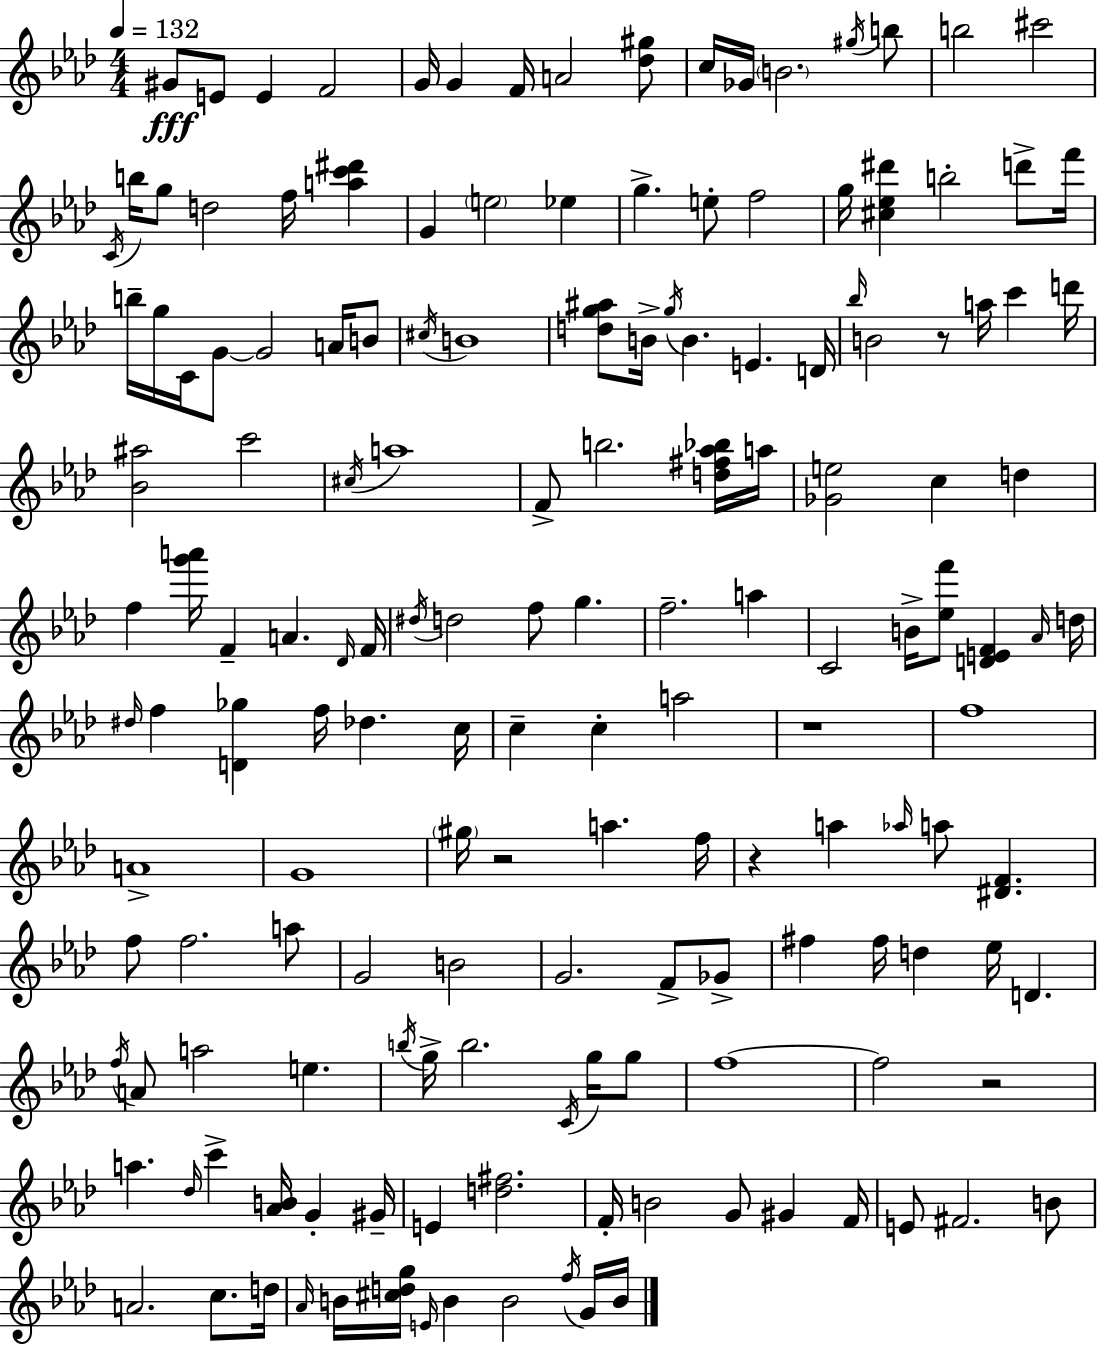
{
  \clef treble
  \numericTimeSignature
  \time 4/4
  \key f \minor
  \tempo 4 = 132
  gis'8\fff e'8 e'4 f'2 | g'16 g'4 f'16 a'2 <des'' gis''>8 | c''16 ges'16 \parenthesize b'2. \acciaccatura { gis''16 } b''8 | b''2 cis'''2 | \break \acciaccatura { c'16 } b''16 g''8 d''2 f''16 <a'' c''' dis'''>4 | g'4 \parenthesize e''2 ees''4 | g''4.-> e''8-. f''2 | g''16 <cis'' ees'' dis'''>4 b''2-. d'''8-> f'''16 | \break b''16-- g''16 c'16 g'8~ g'2 a'16 b'8 | \acciaccatura { cis''16 } b'1 | <d'' g'' ais''>8 b'16-> \acciaccatura { g''16 } b'4. e'4. d'16 | \grace { bes''16 } b'2 r8 a''16 c'''4 d'''16 | \break <bes' ais''>2 c'''2 | \acciaccatura { cis''16 } a''1 | f'8-> b''2. <d'' fis'' aes'' bes''>16 a''16 | <ges' e''>2 c''4 d''4 | \break f''4 <g''' a'''>16 f'4-- a'4. \grace { des'16 } f'16 | \acciaccatura { dis''16 } d''2 f''8 g''4. | f''2.-- a''4 | c'2 b'16-> <ees'' f'''>8 <d' e' f'>4 \grace { aes'16 } d''16 | \break \grace { dis''16 } f''4 <d' ges''>4 f''16 des''4. c''16 | c''4-- c''4-. a''2 | r1 | f''1 | \break a'1-> | g'1 | \parenthesize gis''16 r2 a''4. f''16 | r4 a''4 \grace { aes''16 } a''8 <dis' f'>4. | \break f''8 f''2. a''8 | g'2 b'2 | g'2. f'8-> ges'8-> | fis''4 fis''16 d''4 ees''16 d'4. | \break \acciaccatura { f''16 } a'8 a''2 e''4. | \acciaccatura { b''16 } g''16-> b''2. \acciaccatura { c'16 } g''16 g''8 | f''1~ | f''2 r2 | \break a''4. \grace { des''16 } c'''4-> <aes' b'>16 g'4-. gis'16-- | e'4 <d'' fis''>2. | f'16-. b'2 g'8 gis'4 f'16 | e'8 fis'2. b'8 | \break a'2. c''8. d''16 | \grace { aes'16 } b'16 <cis'' d'' g''>16 \grace { e'16 } b'4 b'2 \acciaccatura { f''16 } g'16 b'16 | \bar "|."
}